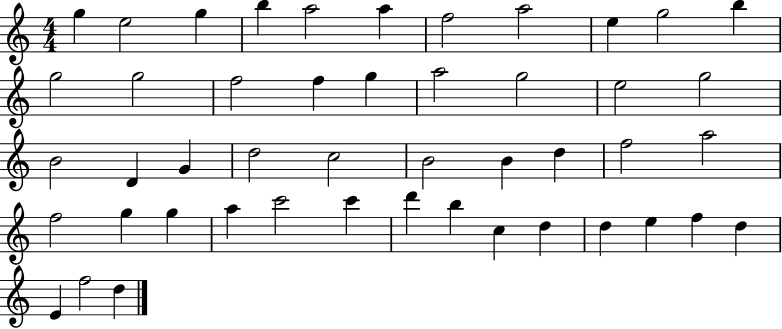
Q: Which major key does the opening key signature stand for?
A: C major